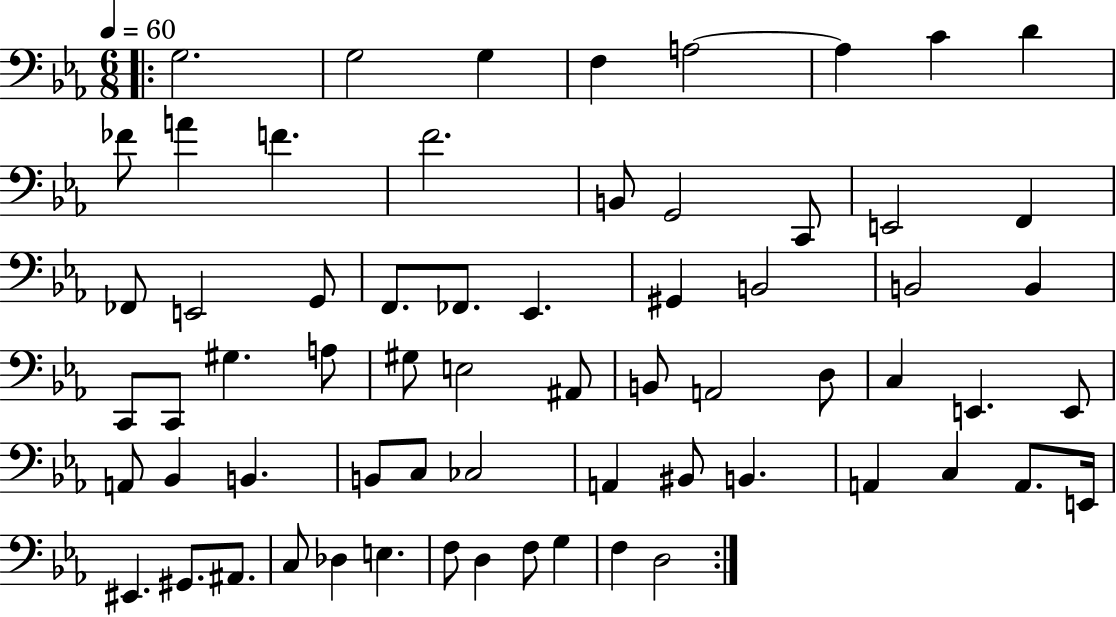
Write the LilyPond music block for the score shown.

{
  \clef bass
  \numericTimeSignature
  \time 6/8
  \key ees \major
  \tempo 4 = 60
  \repeat volta 2 { \bar ".|:" g2. | g2 g4 | f4 a2~ | a4 c'4 d'4 | \break fes'8 a'4 f'4. | f'2. | b,8 g,2 c,8 | e,2 f,4 | \break fes,8 e,2 g,8 | f,8. fes,8. ees,4. | gis,4 b,2 | b,2 b,4 | \break c,8 c,8 gis4. a8 | gis8 e2 ais,8 | b,8 a,2 d8 | c4 e,4. e,8 | \break a,8 bes,4 b,4. | b,8 c8 ces2 | a,4 bis,8 b,4. | a,4 c4 a,8. e,16 | \break eis,4. gis,8. ais,8. | c8 des4 e4. | f8 d4 f8 g4 | f4 d2 | \break }
}